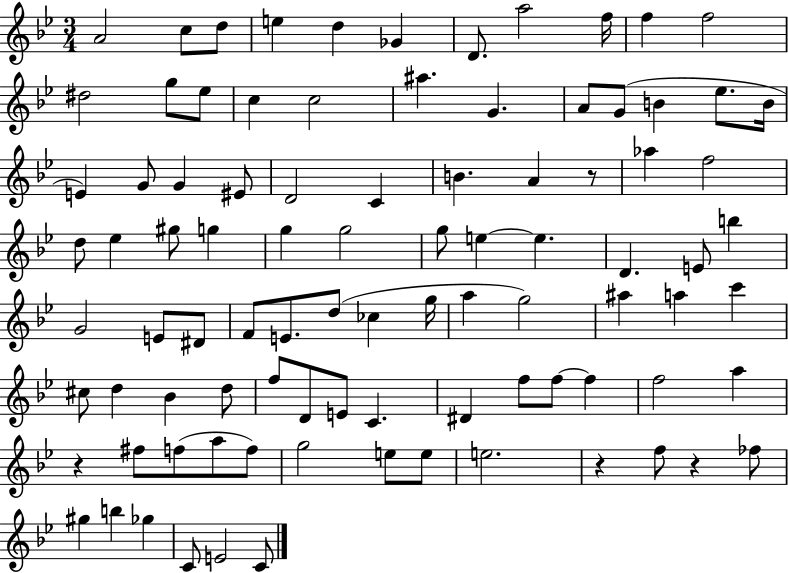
{
  \clef treble
  \numericTimeSignature
  \time 3/4
  \key bes \major
  a'2 c''8 d''8 | e''4 d''4 ges'4 | d'8. a''2 f''16 | f''4 f''2 | \break dis''2 g''8 ees''8 | c''4 c''2 | ais''4. g'4. | a'8 g'8( b'4 ees''8. b'16 | \break e'4) g'8 g'4 eis'8 | d'2 c'4 | b'4. a'4 r8 | aes''4 f''2 | \break d''8 ees''4 gis''8 g''4 | g''4 g''2 | g''8 e''4~ e''4. | d'4. e'8 b''4 | \break g'2 e'8 dis'8 | f'8 e'8. d''8( ces''4 g''16 | a''4 g''2) | ais''4 a''4 c'''4 | \break cis''8 d''4 bes'4 d''8 | f''8 d'8 e'8 c'4. | dis'4 f''8 f''8~ f''4 | f''2 a''4 | \break r4 fis''8 f''8( a''8 f''8) | g''2 e''8 e''8 | e''2. | r4 f''8 r4 fes''8 | \break gis''4 b''4 ges''4 | c'8 e'2 c'8 | \bar "|."
}